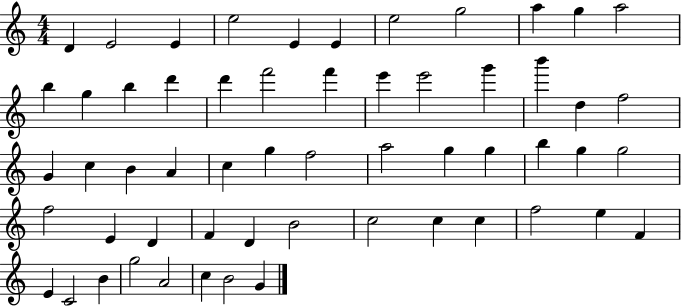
X:1
T:
M:4/4
L:1/8
K:C
D2 E4 E2 | e4 E2 E2 | e4 g4 | a2 g2 a4 |
b2 g2 b2 d'2 | d'2 f'4 f'2 | e'2 e'4 g'2 | b'2 d2 f4 |
G2 c2 B2 A2 | c2 g2 f4 | a4 g2 g2 | b2 g2 g4 |
f4 E2 D2 | F2 D2 B4 | c4 c2 c2 | f4 e2 F2 |
E2 C4 B2 | g4 A4 | c2 B4 G2 |]